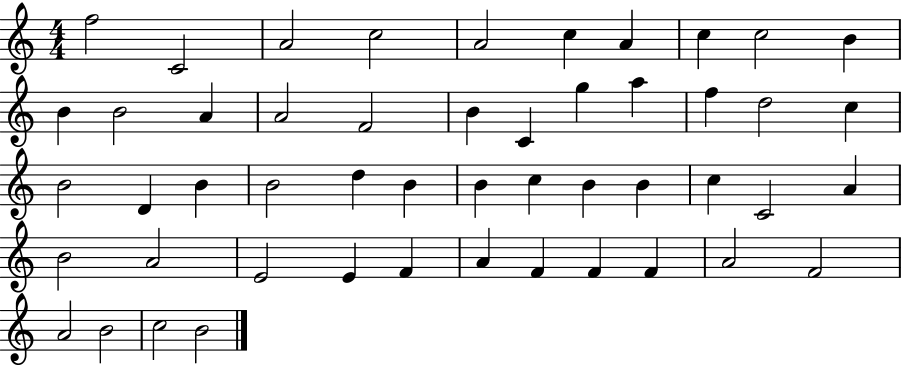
F5/h C4/h A4/h C5/h A4/h C5/q A4/q C5/q C5/h B4/q B4/q B4/h A4/q A4/h F4/h B4/q C4/q G5/q A5/q F5/q D5/h C5/q B4/h D4/q B4/q B4/h D5/q B4/q B4/q C5/q B4/q B4/q C5/q C4/h A4/q B4/h A4/h E4/h E4/q F4/q A4/q F4/q F4/q F4/q A4/h F4/h A4/h B4/h C5/h B4/h